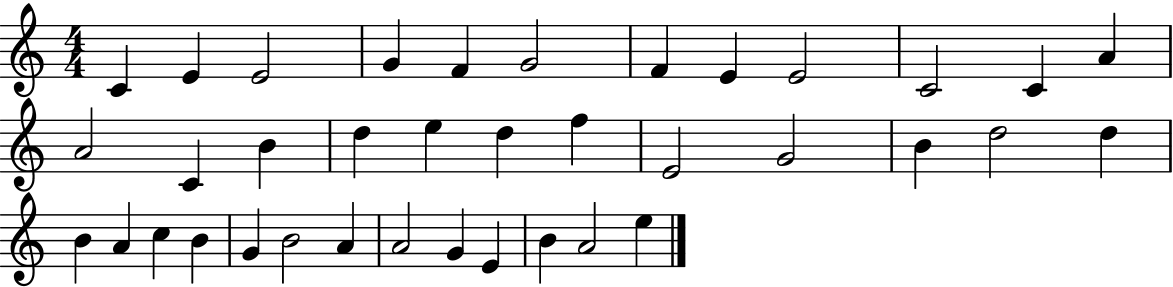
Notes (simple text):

C4/q E4/q E4/h G4/q F4/q G4/h F4/q E4/q E4/h C4/h C4/q A4/q A4/h C4/q B4/q D5/q E5/q D5/q F5/q E4/h G4/h B4/q D5/h D5/q B4/q A4/q C5/q B4/q G4/q B4/h A4/q A4/h G4/q E4/q B4/q A4/h E5/q